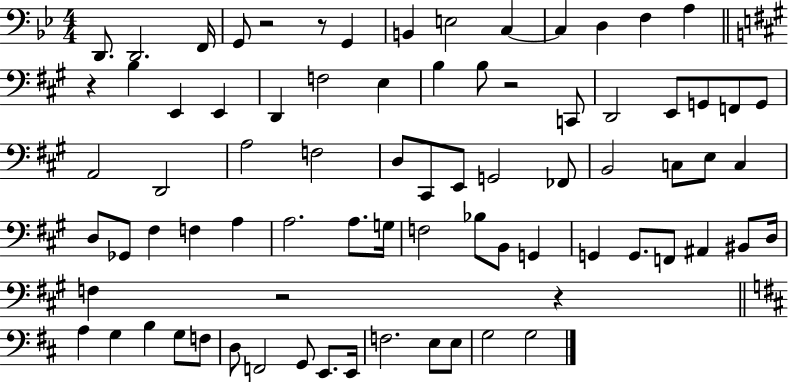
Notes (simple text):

D2/e. D2/h. F2/s G2/e R/h R/e G2/q B2/q E3/h C3/q C3/q D3/q F3/q A3/q R/q B3/q E2/q E2/q D2/q F3/h E3/q B3/q B3/e R/h C2/e D2/h E2/e G2/e F2/e G2/e A2/h D2/h A3/h F3/h D3/e C#2/e E2/e G2/h Fb2/e B2/h C3/e E3/e C3/q D3/e Gb2/e F#3/q F3/q A3/q A3/h. A3/e. G3/s F3/h Bb3/e B2/e G2/q G2/q G2/e. F2/e A#2/q B#2/e D3/s F3/q R/h R/q A3/q G3/q B3/q G3/e F3/e D3/e F2/h G2/e E2/e. E2/s F3/h. E3/e E3/e G3/h G3/h